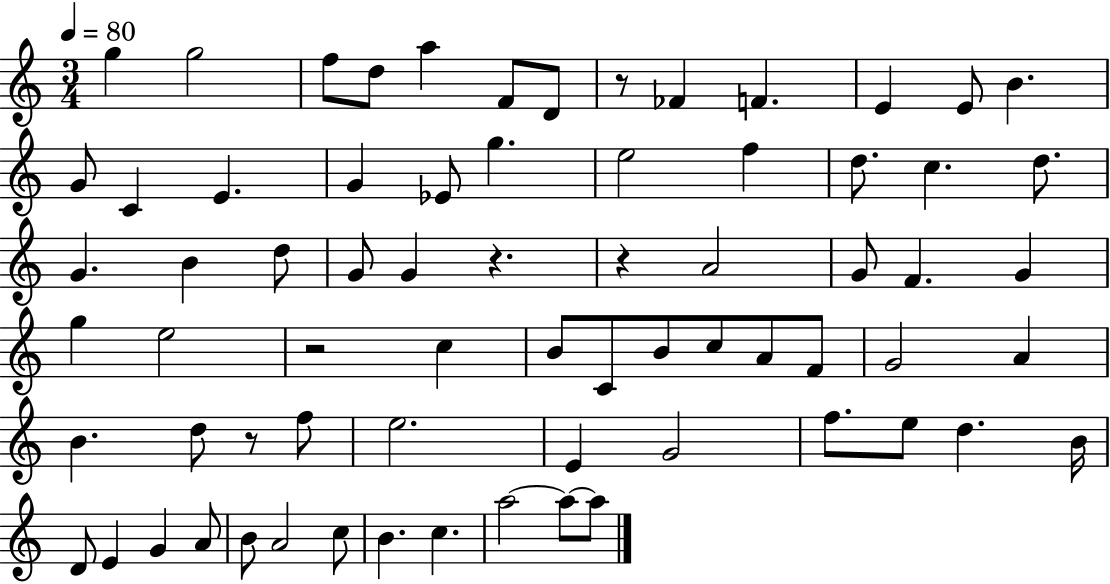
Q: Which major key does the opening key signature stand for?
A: C major